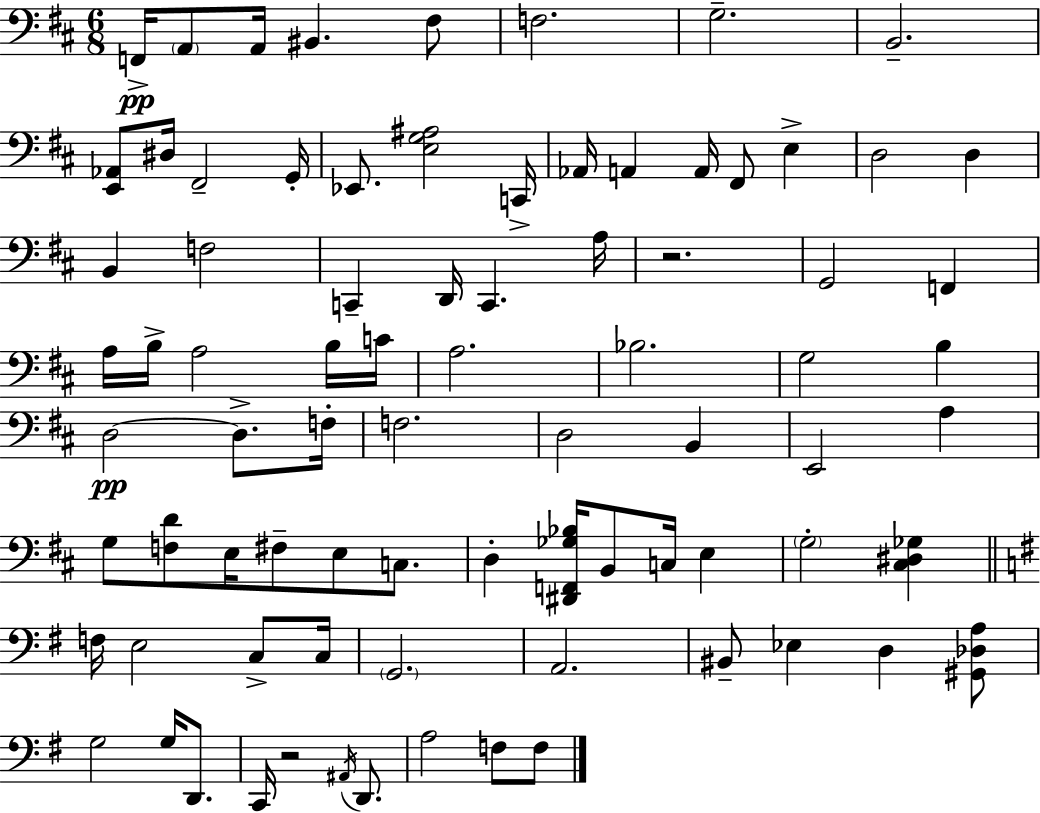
{
  \clef bass
  \numericTimeSignature
  \time 6/8
  \key d \major
  f,16->\pp \parenthesize a,8 a,16 bis,4. fis8 | f2. | g2.-- | b,2.-- | \break <e, aes,>8 dis16 fis,2-- g,16-. | ees,8. <e g ais>2 c,16-> | aes,16 a,4 a,16 fis,8 e4-> | d2 d4 | \break b,4 f2 | c,4-- d,16 c,4. a16 | r2. | g,2 f,4 | \break a16 b16-> a2 b16 c'16 | a2. | bes2. | g2 b4 | \break d2~\pp d8.-> f16-. | f2. | d2 b,4 | e,2 a4 | \break g8 <f d'>8 e16 fis8-- e8 c8. | d4-. <dis, f, ges bes>16 b,8 c16 e4 | \parenthesize g2-. <cis dis ges>4 | \bar "||" \break \key e \minor f16 e2 c8-> c16 | \parenthesize g,2. | a,2. | bis,8-- ees4 d4 <gis, des a>8 | \break g2 g16 d,8. | c,16 r2 \acciaccatura { ais,16 } d,8. | a2 f8 f8 | \bar "|."
}